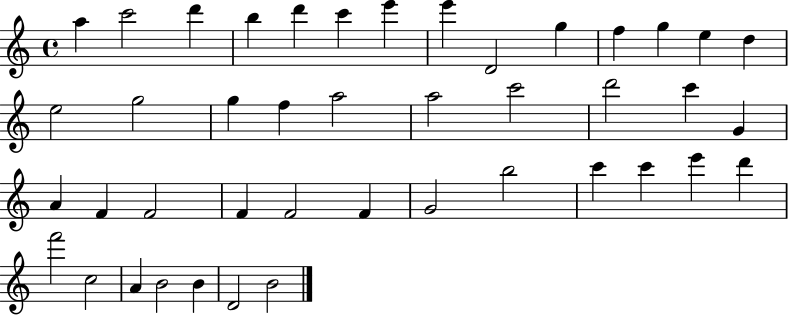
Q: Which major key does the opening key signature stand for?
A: C major